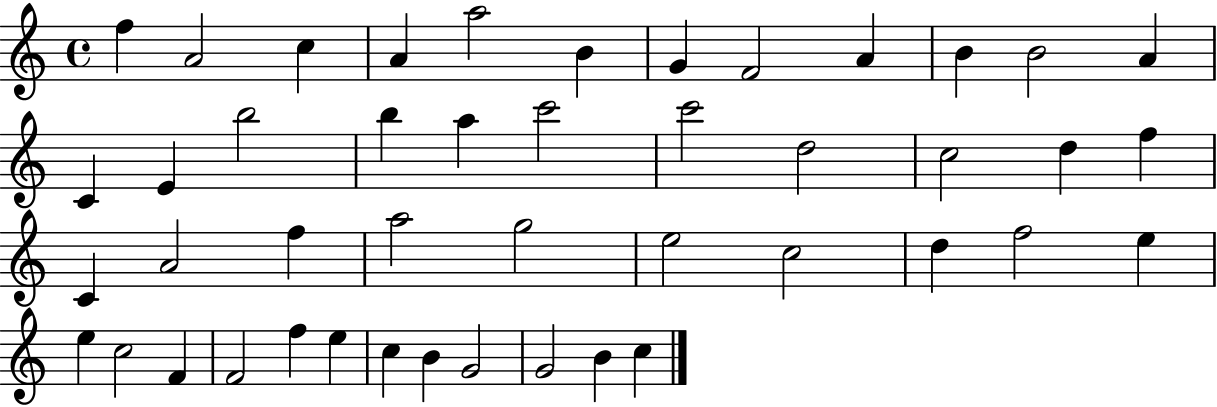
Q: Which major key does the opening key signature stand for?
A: C major